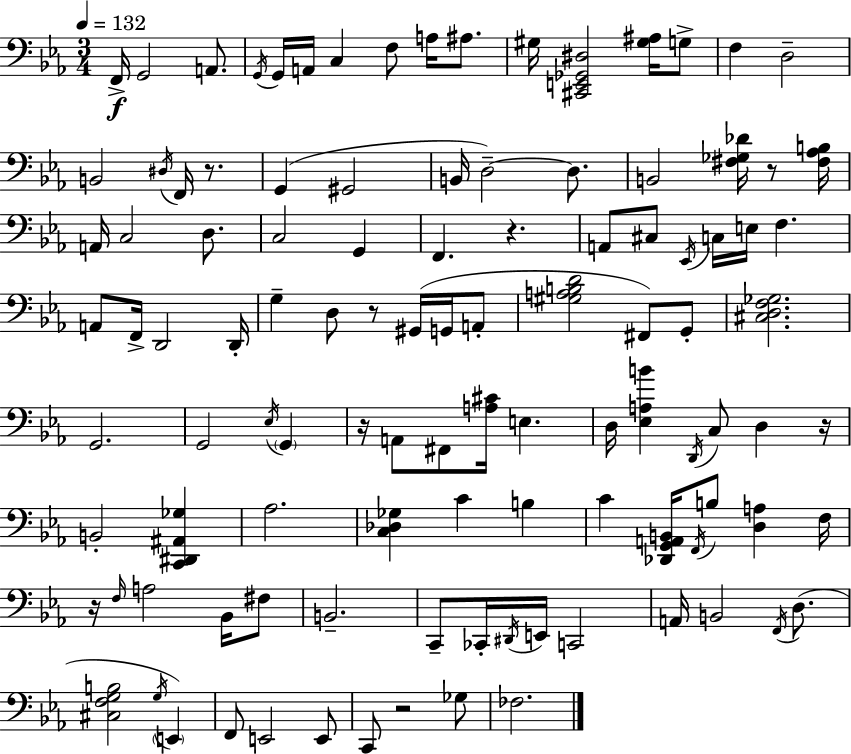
F2/s G2/h A2/e. {G2/s} G2/s A2/s C3/q F3/e A3/s A#3/e. G#3/s [C#2,E2,Gb2,D#3]/h [G#3,A#3]/s G3/e F3/q D3/h B2/h {D#3/s} F2/s R/e. G2/q G#2/h B2/s D3/h D3/e. B2/h [F#3,Gb3,Db4]/s R/e [F#3,Ab3,B3]/s A2/s C3/h D3/e. C3/h G2/q F2/q. R/q. A2/e C#3/e {Eb2/s} C3/s E3/s F3/q. A2/e F2/s D2/h D2/s G3/q D3/e R/e G#2/s G2/s A2/e [G#3,A3,B3,D4]/h F#2/e G2/e [C#3,D3,F3,Gb3]/h. G2/h. G2/h {Eb3/s} G2/q R/s A2/e F#2/e [A3,C#4]/s E3/q. D3/s [Eb3,A3,B4]/q {D2/s} C3/e D3/q R/s B2/h [C2,D#2,A#2,Gb3]/q Ab3/h. [C3,Db3,Gb3]/q C4/q B3/q C4/q [Db2,G2,A2,B2]/s {F2/s} B3/e [D3,A3]/q F3/s R/s {F3/s} A3/h Bb2/s F#3/e B2/h. C2/e Cb2/s {D#2/s} E2/s C2/h A2/s B2/h {F2/s} D3/e. [C#3,F3,G3,B3]/h {G3/s} E2/q F2/e E2/h E2/e C2/e R/h Gb3/e Fb3/h.